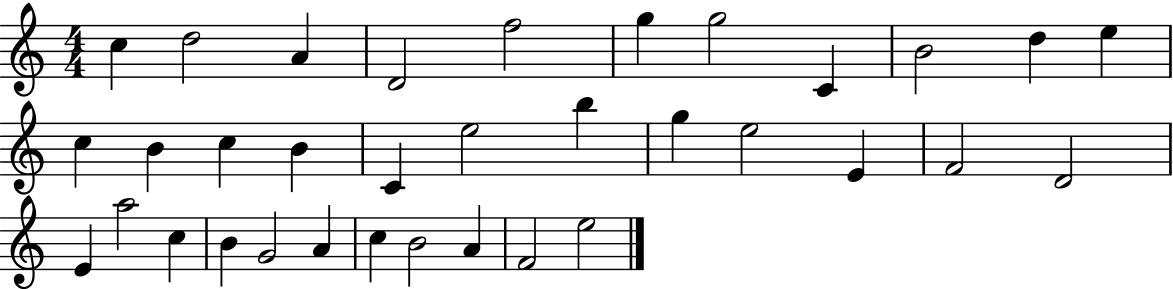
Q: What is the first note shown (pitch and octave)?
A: C5